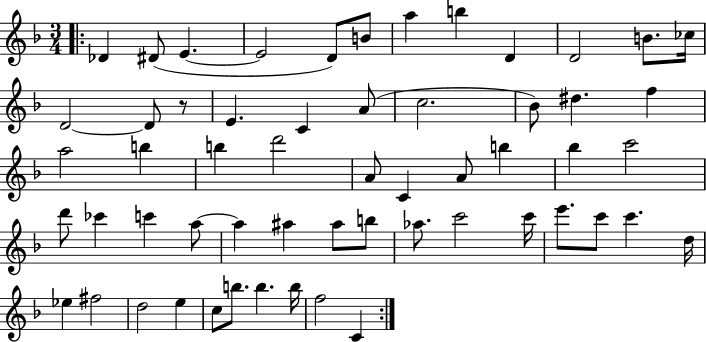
X:1
T:
M:3/4
L:1/8
K:F
|: _D2 (^D E3- | E4 D) =B | a2 =b2 D2 | D4 =B3/2 _c/2 |
D4- D z | E3 C2 (A | c6 | B) ^d3 f2 |
a4 =b2 | =b2 d'4 | A C2 A =b2 | b2 c'4 |
d' _c'2 =c'2 a- | a2 ^a2 ^a =b | _a3/2 c'4 c'/2 | e'3/2 c' c'3 d/2 |
_e2 ^f4 | d4 e2 | c =b3/2 =b3 =b/2 | f4 C2 :|